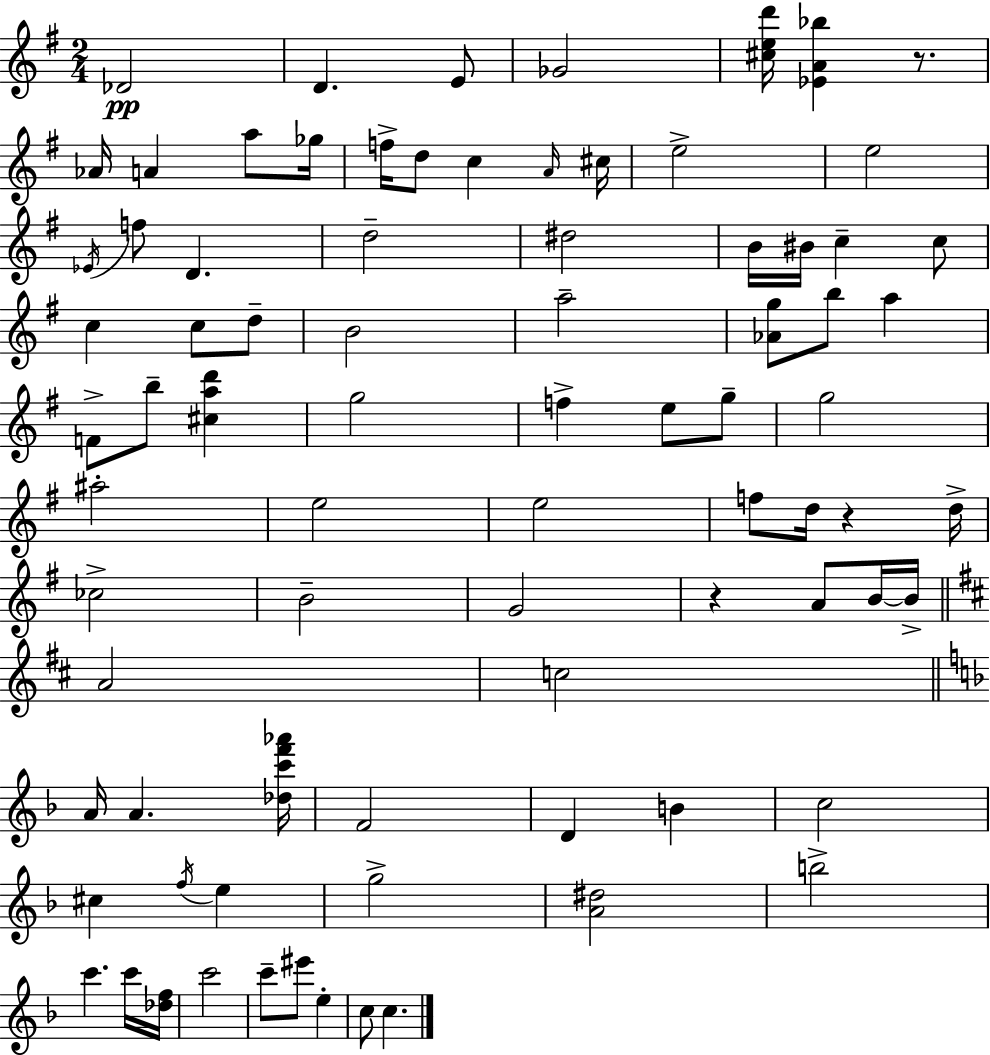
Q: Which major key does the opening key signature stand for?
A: G major